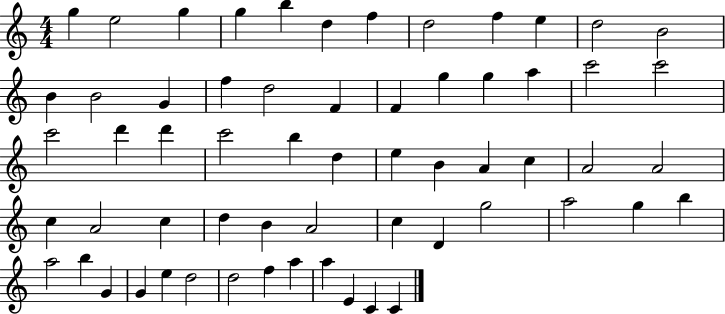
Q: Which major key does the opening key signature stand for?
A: C major